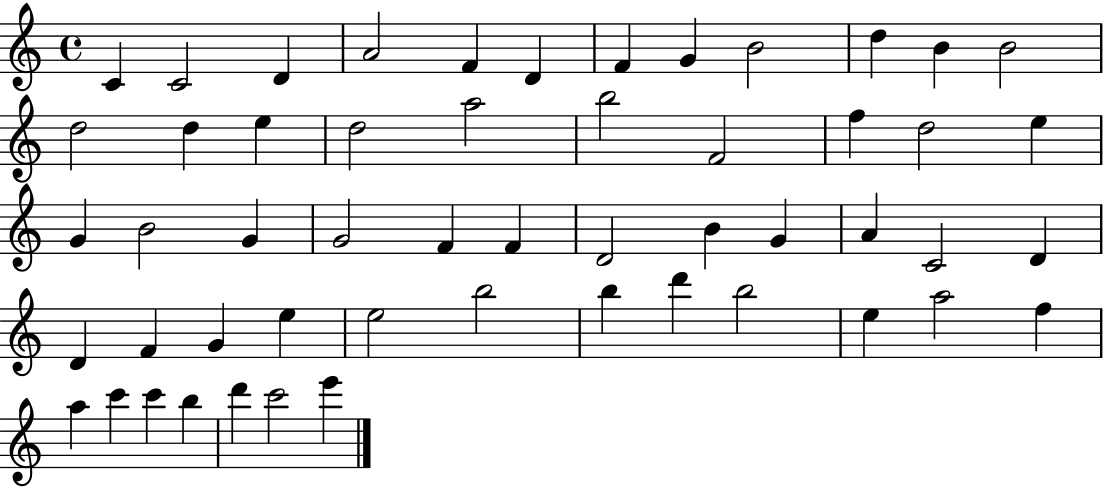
X:1
T:
M:C
L:1/8
K:C
C2 C4 D2 | A4 F2 D2 | F2 G2 B4 | d2 B2 B4 |
d4 d2 e2 | d4 a4 | b4 F4 | f2 d4 e2 |
G2 B4 G2 | G4 F2 F2 | D4 B2 G2 | A2 C4 D2 |
D2 F2 G2 e2 | e4 b4 | b2 d'2 b4 | e2 a4 f2 |
a2 c'2 c'2 b2 | d'2 c'4 e'2 |]